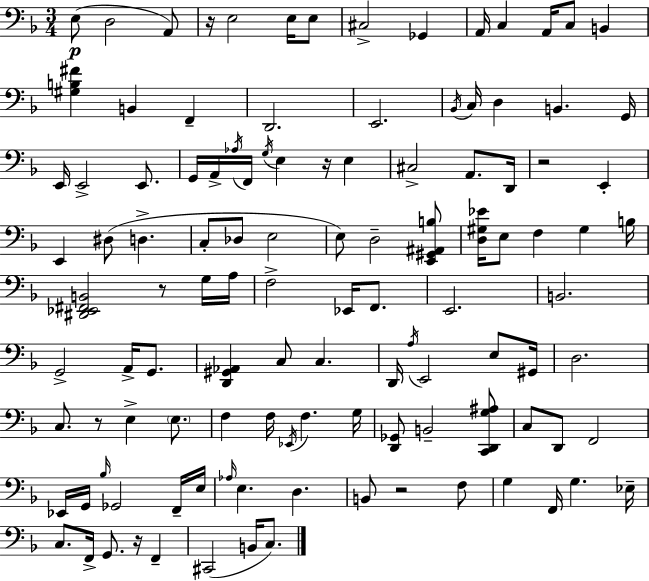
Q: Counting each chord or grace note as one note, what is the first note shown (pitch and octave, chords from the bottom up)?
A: E3